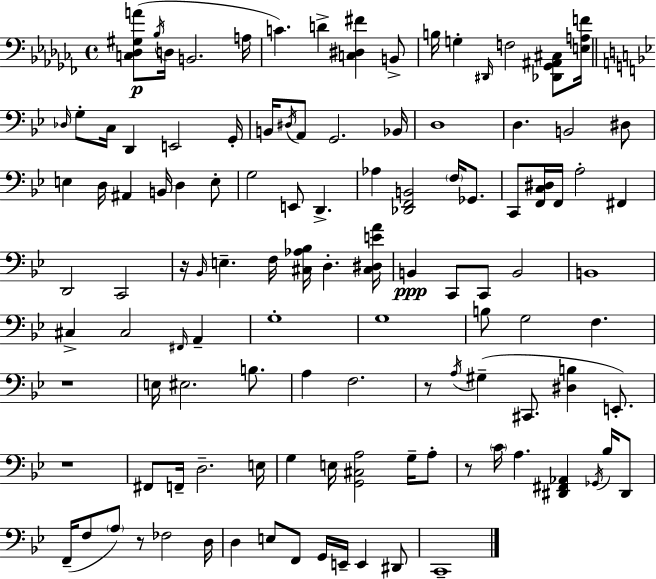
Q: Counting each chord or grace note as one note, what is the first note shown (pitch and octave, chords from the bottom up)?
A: [C3,Db3,G#3,A4]